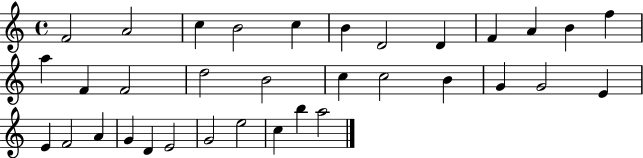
F4/h A4/h C5/q B4/h C5/q B4/q D4/h D4/q F4/q A4/q B4/q F5/q A5/q F4/q F4/h D5/h B4/h C5/q C5/h B4/q G4/q G4/h E4/q E4/q F4/h A4/q G4/q D4/q E4/h G4/h E5/h C5/q B5/q A5/h